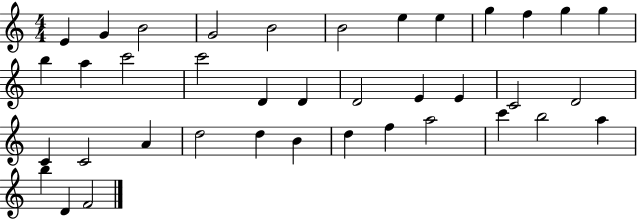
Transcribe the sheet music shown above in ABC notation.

X:1
T:
M:4/4
L:1/8
K:C
E2 G2 B4 | G4 B4 | B4 e2 e2 | g2 f2 g2 g2 |
b2 a2 c'4 | c'4 D2 D2 | D4 E2 E2 | C4 D4 |
C2 C4 A2 | d4 d2 B2 | d2 f2 a4 | c'2 b4 a2 |
b2 D2 F4 |]